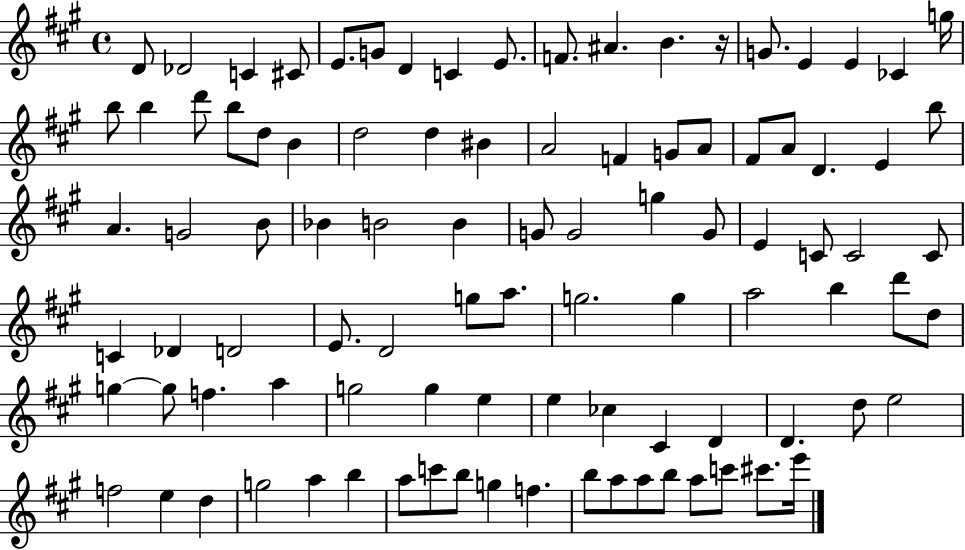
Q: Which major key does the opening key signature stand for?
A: A major